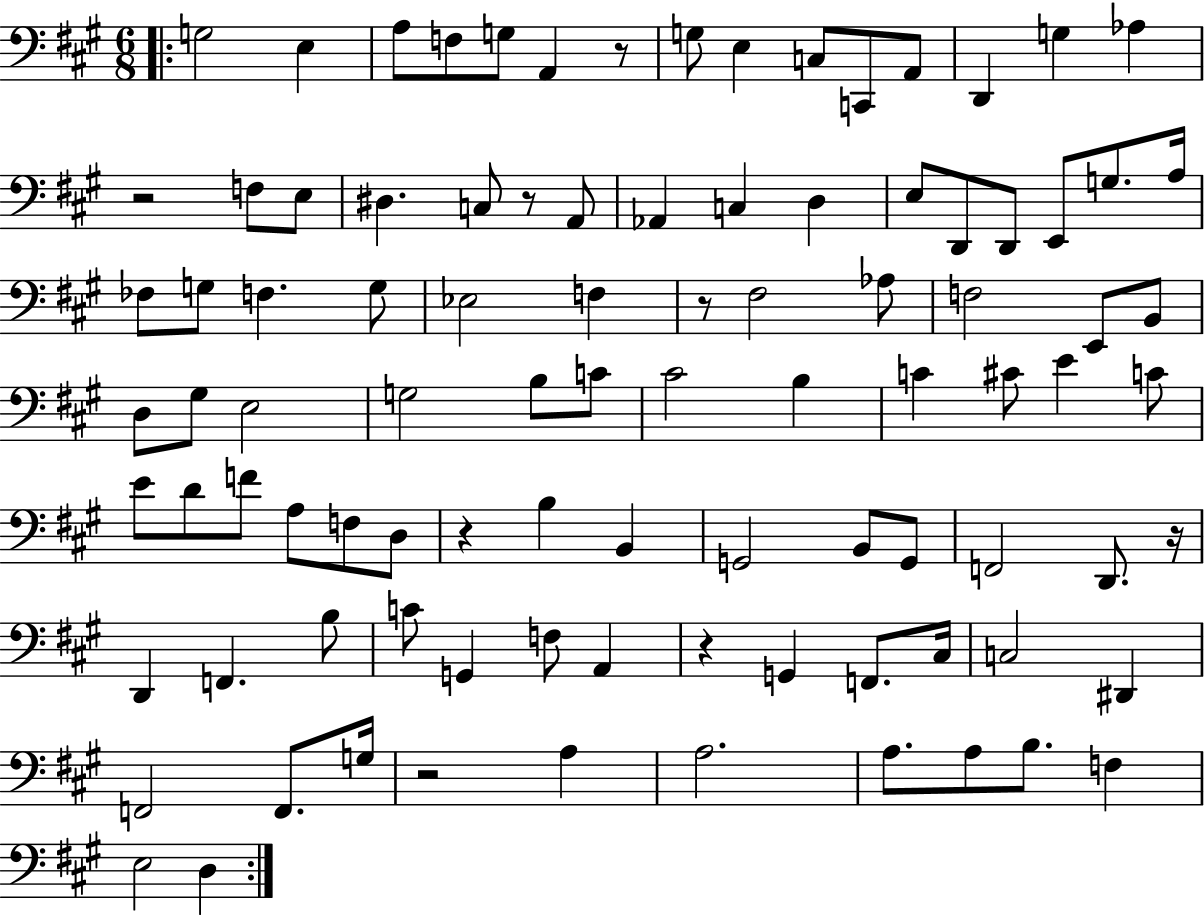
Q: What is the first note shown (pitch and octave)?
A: G3